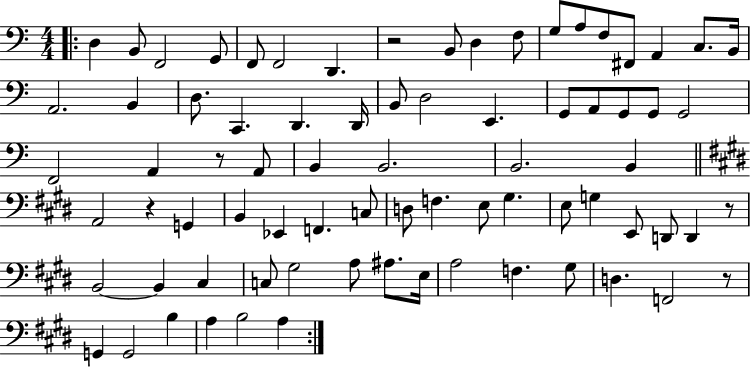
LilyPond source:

{
  \clef bass
  \numericTimeSignature
  \time 4/4
  \key c \major
  \repeat volta 2 { \bar ".|:" d4 b,8 f,2 g,8 | f,8 f,2 d,4. | r2 b,8 d4 f8 | g8 a8 f8 fis,8 a,4 c8. b,16 | \break a,2. b,4 | d8. c,4. d,4. d,16 | b,8 d2 e,4. | g,8 a,8 g,8 g,8 g,2 | \break f,2 a,4 r8 a,8 | b,4 b,2. | b,2. b,4 | \bar "||" \break \key e \major a,2 r4 g,4 | b,4 ees,4 f,4. c8 | d8 f4. e8 gis4. | e8 g4 e,8 d,8 d,4 r8 | \break b,2~ b,4 cis4 | c8 gis2 a8 ais8. e16 | a2 f4. gis8 | d4. f,2 r8 | \break g,4 g,2 b4 | a4 b2 a4 | }
}